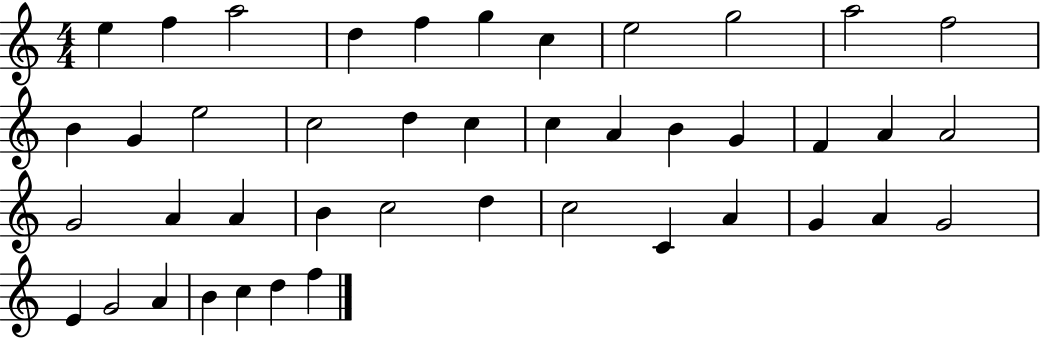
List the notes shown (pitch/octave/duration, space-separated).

E5/q F5/q A5/h D5/q F5/q G5/q C5/q E5/h G5/h A5/h F5/h B4/q G4/q E5/h C5/h D5/q C5/q C5/q A4/q B4/q G4/q F4/q A4/q A4/h G4/h A4/q A4/q B4/q C5/h D5/q C5/h C4/q A4/q G4/q A4/q G4/h E4/q G4/h A4/q B4/q C5/q D5/q F5/q